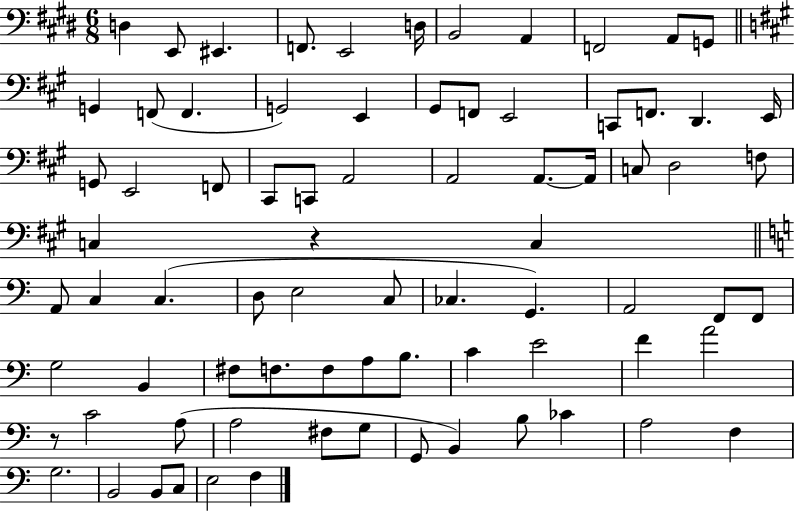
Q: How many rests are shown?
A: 2